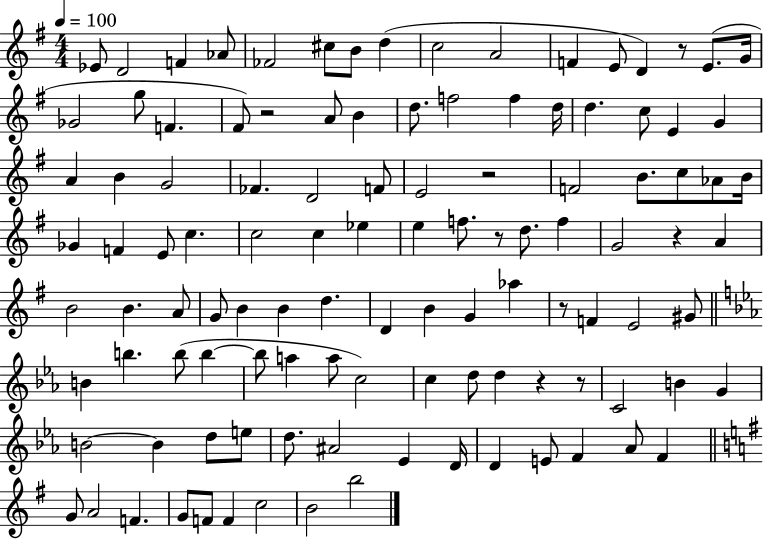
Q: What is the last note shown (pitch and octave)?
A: B5